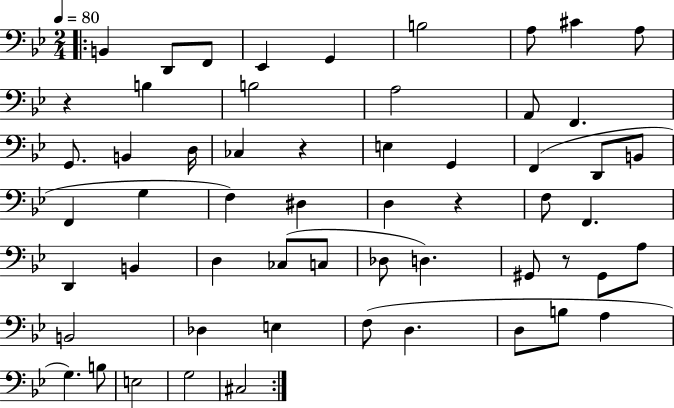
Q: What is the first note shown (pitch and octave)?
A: B2